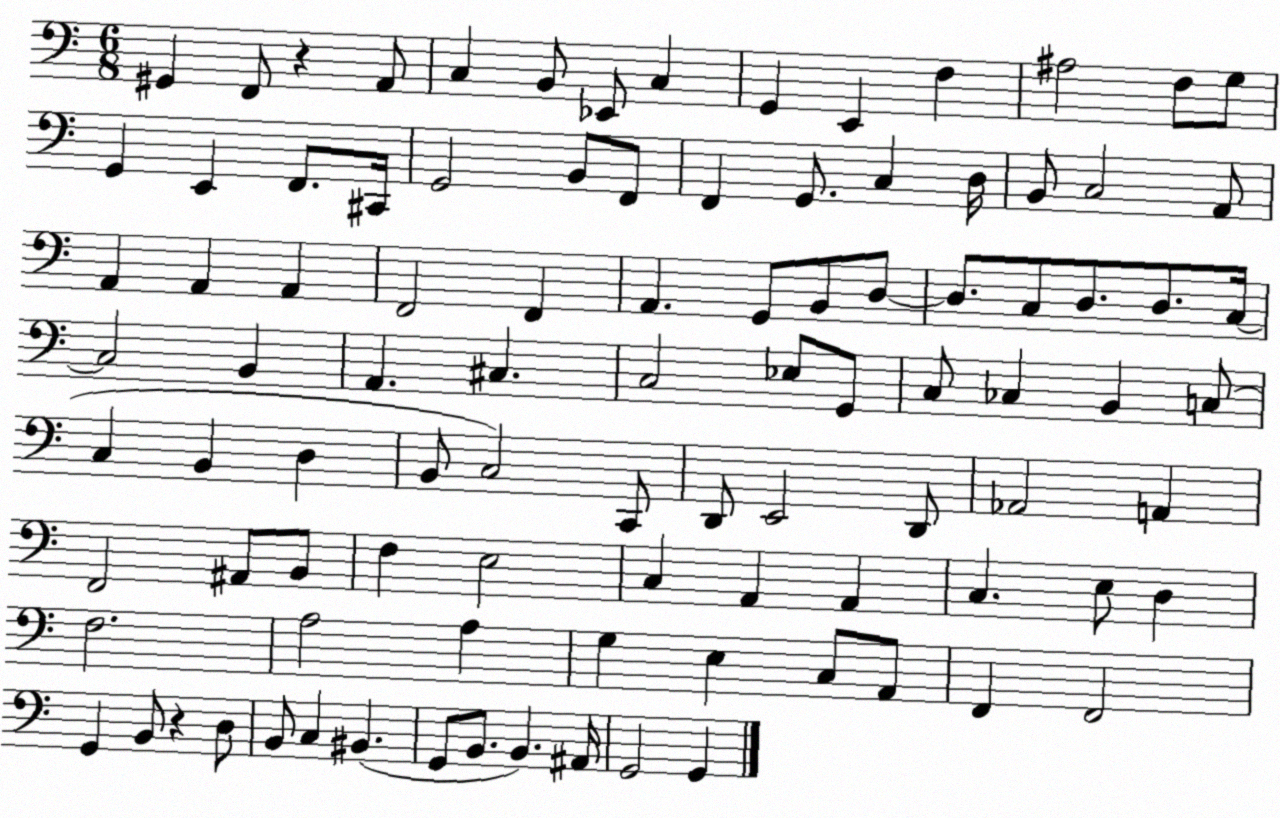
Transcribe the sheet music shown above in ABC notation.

X:1
T:
M:6/8
L:1/8
K:C clef=bass
^G,,2 F,, z2 A,, | C,2 B,, _E,, C,2 | G,,2 E,,2 F,2 | ^A,4 F, G, |
G,,2 E,,2 F,,3/2 ^C,,/2 | G,,4 B,, F,, | F,,2 G,,3/2 C,2 D,/2 | B,, C,4 A,, |
A,,2 A,,2 A,,2 | F,,4 F,,2 | A,,3 G,, B,, D,- | D,3/2 C, D,3/2 D,3/2 C,/2- |
C,4 B,,2 | A,,3 ^C,3 | C,4 _E, G,, | C, _C,2 B,,2 (=C, |
C,2 B,,2 D,2 | B,, C,4) C,, | D,, E,,4 D,, | _A,,4 =A,,2 |
F,,4 ^A,, B,, | F,2 E,4 | C,2 A,,2 A,,2 | C,3 E, D,2 |
F,6 | A,4 A,2 | G,2 E,2 C, A,, | F,,2 F,,4 |
G,,2 B,, z2 D, | B,, C,2 (^B,,3 | G,, B,,3/2 B,,3) ^A,,/2 | G,,4 G,,2 |]